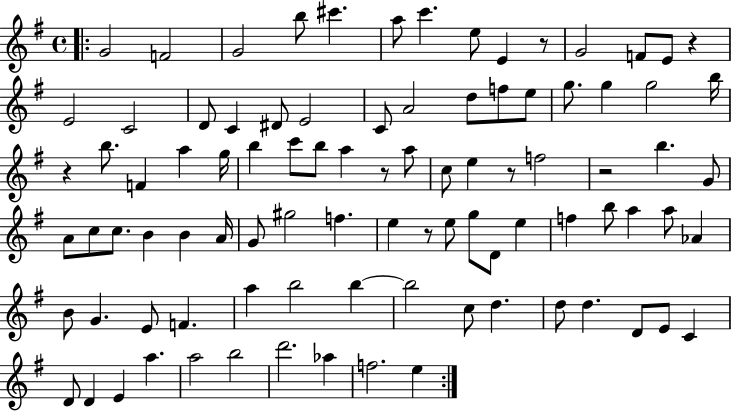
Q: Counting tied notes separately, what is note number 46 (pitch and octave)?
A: B4